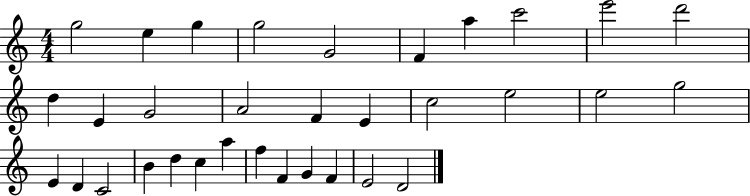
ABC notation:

X:1
T:
M:4/4
L:1/8
K:C
g4 e2 g2 | g4 G4 | F2 a2 c'4 | e'4 d'4 |
d2 E2 G4 | A4 F2 E2 | c4 e4 | e4 g4 |
E2 D2 C4 | B2 d2 c2 a2 | f2 F2 G2 F2 | E4 D4 |]